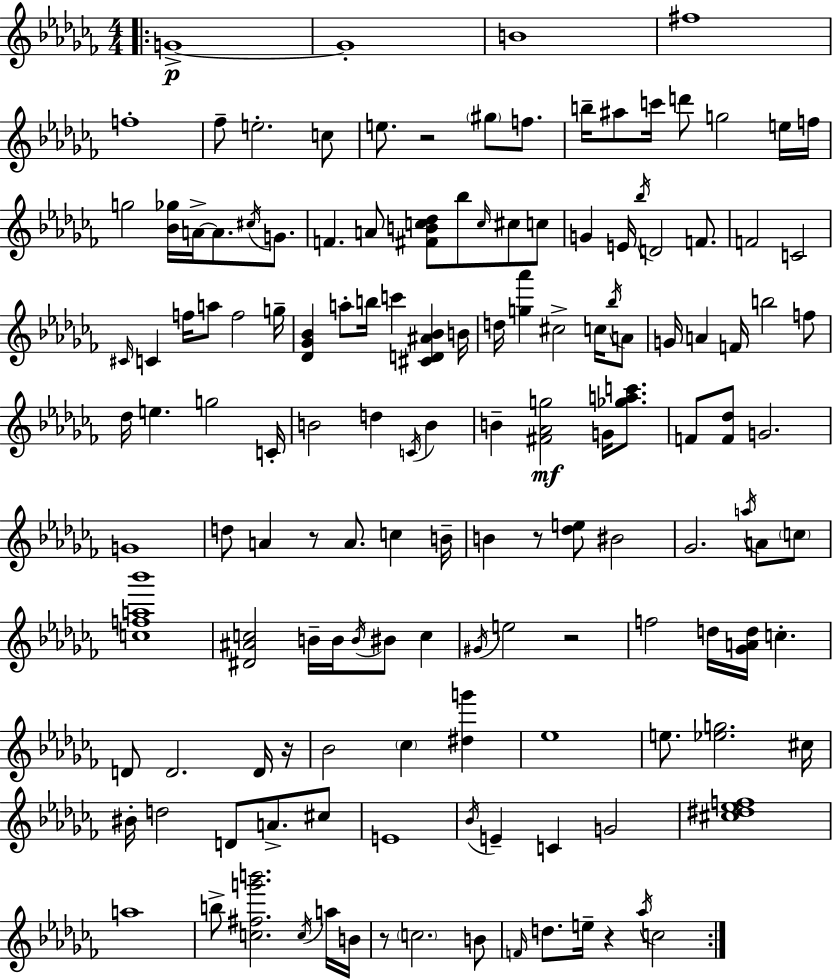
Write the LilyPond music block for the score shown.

{
  \clef treble
  \numericTimeSignature
  \time 4/4
  \key aes \minor
  \repeat volta 2 { \bar ".|:" g'1->~\p | g'1-. | b'1 | fis''1 | \break f''1-. | fes''8-- e''2.-. c''8 | e''8. r2 \parenthesize gis''8 f''8. | b''16-- ais''8 c'''16 d'''8 g''2 e''16 f''16 | \break g''2 <bes' ges''>16 a'16->~ a'8. \acciaccatura { cis''16 } g'8. | f'4. a'8 <fis' b' c'' des''>8 bes''8 \grace { c''16 } cis''8 c''8 | g'4 e'16 \acciaccatura { bes''16 } d'2 f'8. | f'2 c'2 | \break \grace { cis'16 } c'4 f''16 a''8 f''2 g''16-- | <des' ges' bes'>4 a''8-. b''16 c'''4 <cis' d' ais' bes'>4 b'16 | d''16 <g'' aes'''>4 cis''2-> c''16 \acciaccatura { bes''16 } a'8 | g'16 a'4 f'16 b''2 f''8 | \break des''16 e''4. g''2 c'16-. | b'2 d''4 \acciaccatura { c'16 } b'4 | b'4-- <fis' aes' g''>2\mf g'16 <ges'' a'' c'''>8. | f'8 <f' des''>8 g'2. | \break g'1 | d''8 a'4 r8 a'8. c''4 b'16-- | b'4 r8 <des'' e''>8 bis'2 | ges'2. \acciaccatura { a''16 } a'8 \parenthesize c''8 | \break <c'' f'' a'' bes'''>1 | <dis' ais' c''>2 b'16-- b'16 \acciaccatura { b'16 } bis'8 c''4 | \acciaccatura { gis'16 } e''2 r2 | f''2 d''16 <ges' a' d''>16 c''4.-. | \break d'8 d'2. d'16 r16 | bes'2 \parenthesize ces''4 <dis'' g'''>4 | ees''1 | e''8. <ees'' g''>2. cis''16 | \break bis'16-. d''2 d'8 a'8.-> cis''8 | e'1 | \acciaccatura { bes'16 } e'4-- c'4 g'2 | <cis'' dis'' ees'' f''>1 | \break a''1 | b''8-> <c'' fis'' g''' b'''>2. \acciaccatura { c''16 } a''16 b'16 | r8 \parenthesize c''2. b'8 | \grace { f'16 } d''8. e''16-- r4 \acciaccatura { aes''16 } c''2 | \break }
}